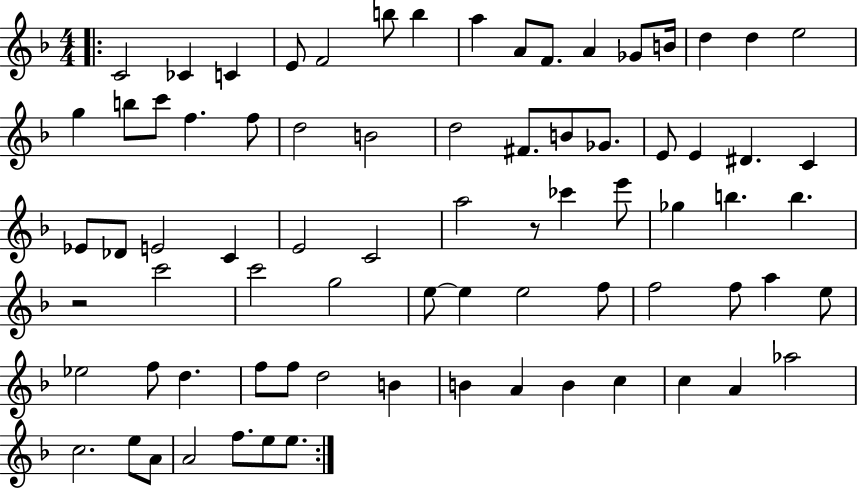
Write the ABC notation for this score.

X:1
T:
M:4/4
L:1/8
K:F
|: C4 _C2 =C2 | E F4 =b =b2 | a2 A F3/2 A2 _G =B/2 | d2 d2 e4 |
g2 =b c' f3 f | d4 =B4 | d4 ^F3/2 =B _G3/2 | E E2 ^D3 C2 |
_E _D =E4 C2 | E4 C4 | a4 z _c'2 e' | _g2 =b3 =b3 |
z4 c'4 | c'4 g4 | e- e2 e4 f | f4 f a2 e |
_e4 f d3 | f f d4 =B2 | =B2 A2 =B2 c2 | c2 A2 _a4 |
c6 e A | A4 f3/2 e e3/2 :|